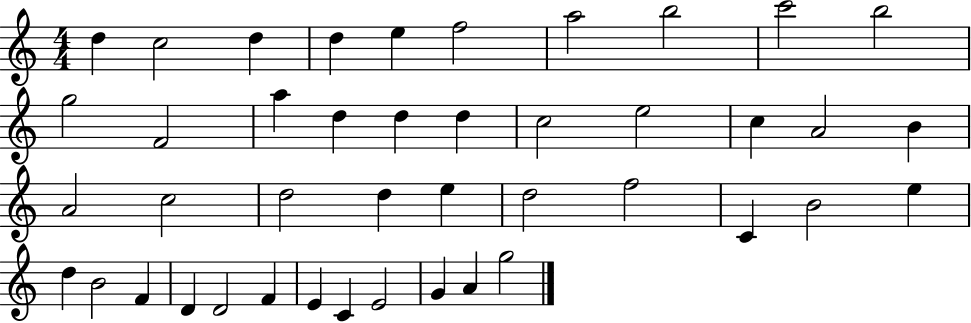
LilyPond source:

{
  \clef treble
  \numericTimeSignature
  \time 4/4
  \key c \major
  d''4 c''2 d''4 | d''4 e''4 f''2 | a''2 b''2 | c'''2 b''2 | \break g''2 f'2 | a''4 d''4 d''4 d''4 | c''2 e''2 | c''4 a'2 b'4 | \break a'2 c''2 | d''2 d''4 e''4 | d''2 f''2 | c'4 b'2 e''4 | \break d''4 b'2 f'4 | d'4 d'2 f'4 | e'4 c'4 e'2 | g'4 a'4 g''2 | \break \bar "|."
}